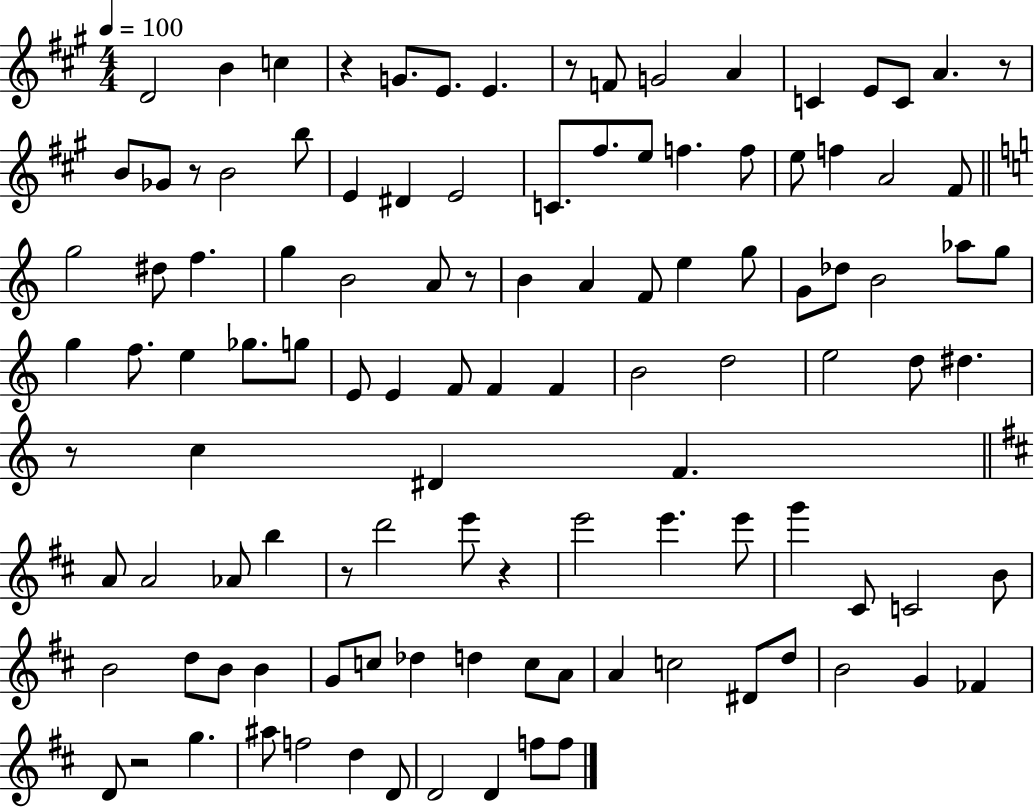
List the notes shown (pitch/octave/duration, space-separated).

D4/h B4/q C5/q R/q G4/e. E4/e. E4/q. R/e F4/e G4/h A4/q C4/q E4/e C4/e A4/q. R/e B4/e Gb4/e R/e B4/h B5/e E4/q D#4/q E4/h C4/e. F#5/e. E5/e F5/q. F5/e E5/e F5/q A4/h F#4/e G5/h D#5/e F5/q. G5/q B4/h A4/e R/e B4/q A4/q F4/e E5/q G5/e G4/e Db5/e B4/h Ab5/e G5/e G5/q F5/e. E5/q Gb5/e. G5/e E4/e E4/q F4/e F4/q F4/q B4/h D5/h E5/h D5/e D#5/q. R/e C5/q D#4/q F4/q. A4/e A4/h Ab4/e B5/q R/e D6/h E6/e R/q E6/h E6/q. E6/e G6/q C#4/e C4/h B4/e B4/h D5/e B4/e B4/q G4/e C5/e Db5/q D5/q C5/e A4/e A4/q C5/h D#4/e D5/e B4/h G4/q Fb4/q D4/e R/h G5/q. A#5/e F5/h D5/q D4/e D4/h D4/q F5/e F5/e